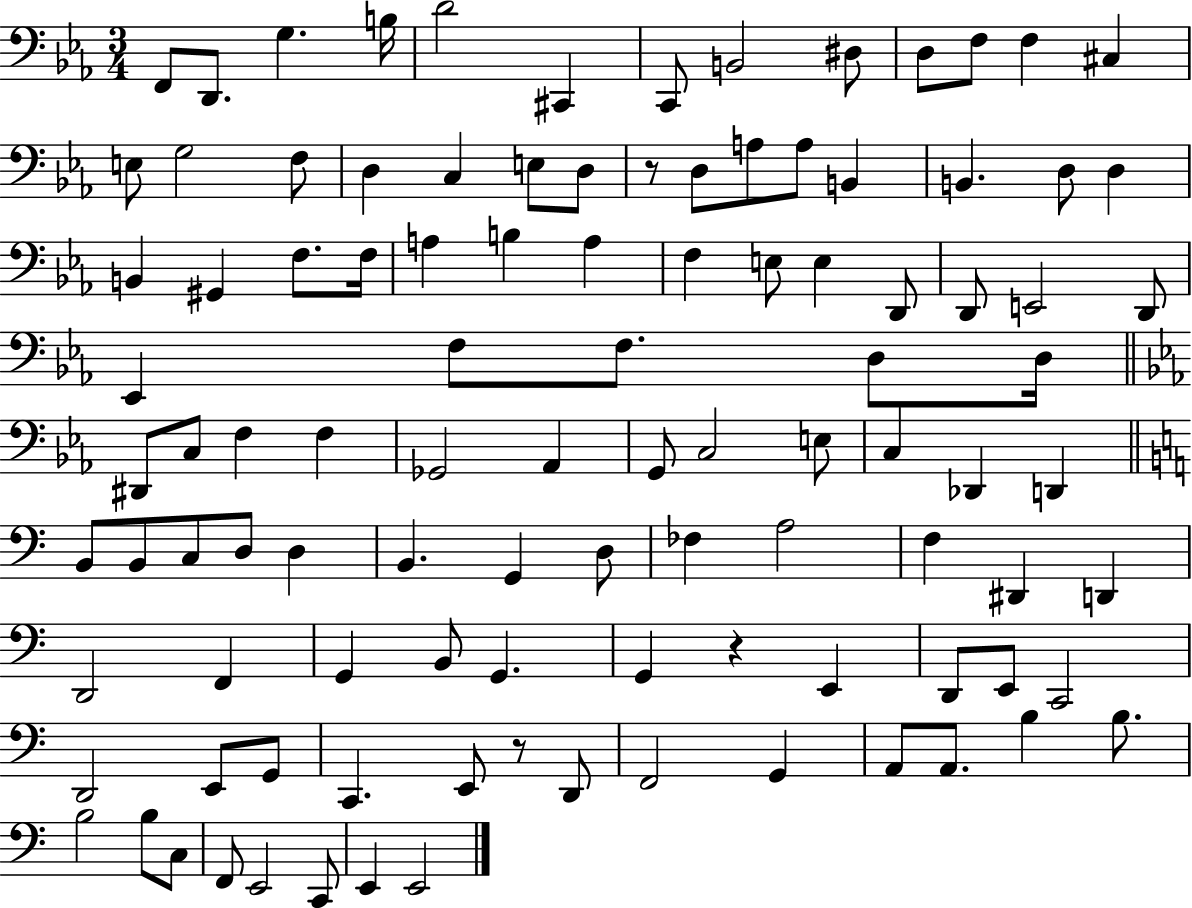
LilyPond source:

{
  \clef bass
  \numericTimeSignature
  \time 3/4
  \key ees \major
  f,8 d,8. g4. b16 | d'2 cis,4 | c,8 b,2 dis8 | d8 f8 f4 cis4 | \break e8 g2 f8 | d4 c4 e8 d8 | r8 d8 a8 a8 b,4 | b,4. d8 d4 | \break b,4 gis,4 f8. f16 | a4 b4 a4 | f4 e8 e4 d,8 | d,8 e,2 d,8 | \break ees,4 f8 f8. d8 d16 | \bar "||" \break \key c \minor dis,8 c8 f4 f4 | ges,2 aes,4 | g,8 c2 e8 | c4 des,4 d,4 | \break \bar "||" \break \key a \minor b,8 b,8 c8 d8 d4 | b,4. g,4 d8 | fes4 a2 | f4 dis,4 d,4 | \break d,2 f,4 | g,4 b,8 g,4. | g,4 r4 e,4 | d,8 e,8 c,2 | \break d,2 e,8 g,8 | c,4. e,8 r8 d,8 | f,2 g,4 | a,8 a,8. b4 b8. | \break b2 b8 c8 | f,8 e,2 c,8 | e,4 e,2 | \bar "|."
}